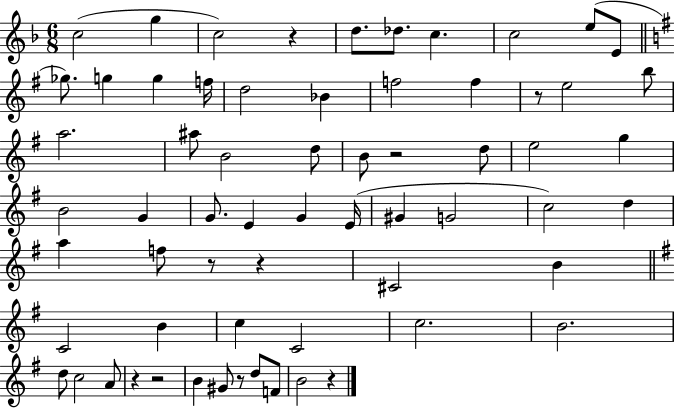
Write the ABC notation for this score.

X:1
T:
M:6/8
L:1/8
K:F
(c4 g2 | c4) z2 | d3/2 _d3/2 c3 | c4 (e E ||
K:G
_g3/2) =g2 =g2 =f/2 | d4 _B2 | =f4 =f2 | z e4 b |
a6 | ^a B4 d | B z4 d | e4 g2 |
B4 G2 | G3/2 E2 G2 (E/2 | ^G2 =G4 | c4) d2 |
a2 =f z z2 | ^C4 B2 ||
K:G
C4 B2 | c2 C4 | c6 | B6 |
d c4 A | z2 z4 | B2 ^G z d =F | B4 z2 |]